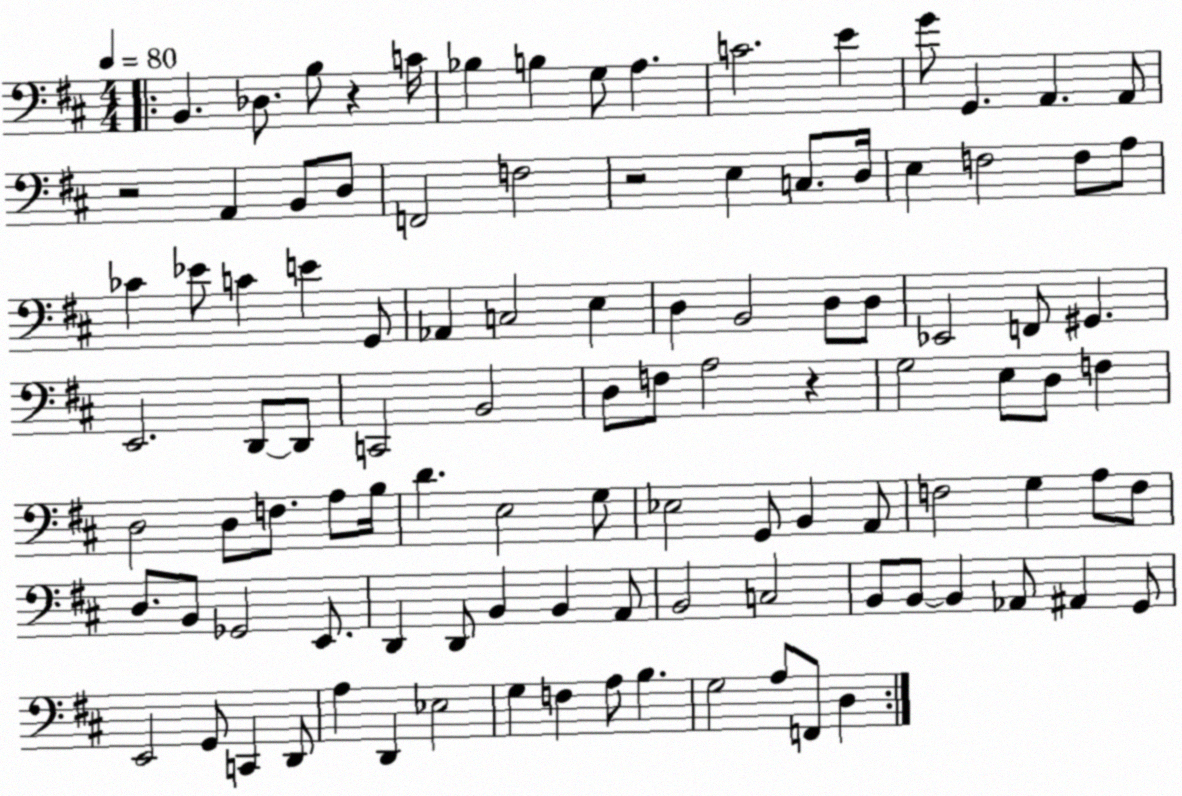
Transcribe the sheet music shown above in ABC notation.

X:1
T:
M:4/4
L:1/8
Q:1/4=80
K:D clef=bass
|: B,,3 _D,3/2 B, z2 =C/2 | _B,2 =B,2 G, A,3 | =C6 E2 | G G,,3 A,,3 A,, |
z4 A,,2 B,, D, | =F,,4 =F,4 | z4 E,2 =C,3/2 D,/2 | E,2 =F,4 =F, A, |
_C2 _E =C2 =E2 G,, | _A,,2 =C,4 E,2 | D,2 B,,4 D, D, | _E,,4 =F,, ^G,,3 |
E,,6 D,,- D,, | =C,,4 B,,4 | D, =F, A,4 z2 | G,4 E, D, =F,2 |
D,4 D, =F,3/2 A, B,/2 | D3 E,4 G, | _E,4 G,, B,,2 A,, | =F,4 G,2 A, =F, |
D,3/2 B,, _G,,4 E,,3/2 | D,,2 D,, B,,2 B,,2 A,, | B,,4 =C,4 | B,, B,,- B,,2 _A,, ^A,,2 G,, |
E,,4 G,, =C,,2 D,, | A,2 D,,2 _E,4 | G,2 =F,2 A, B,3 | G,4 A, =F,, D,2 :|